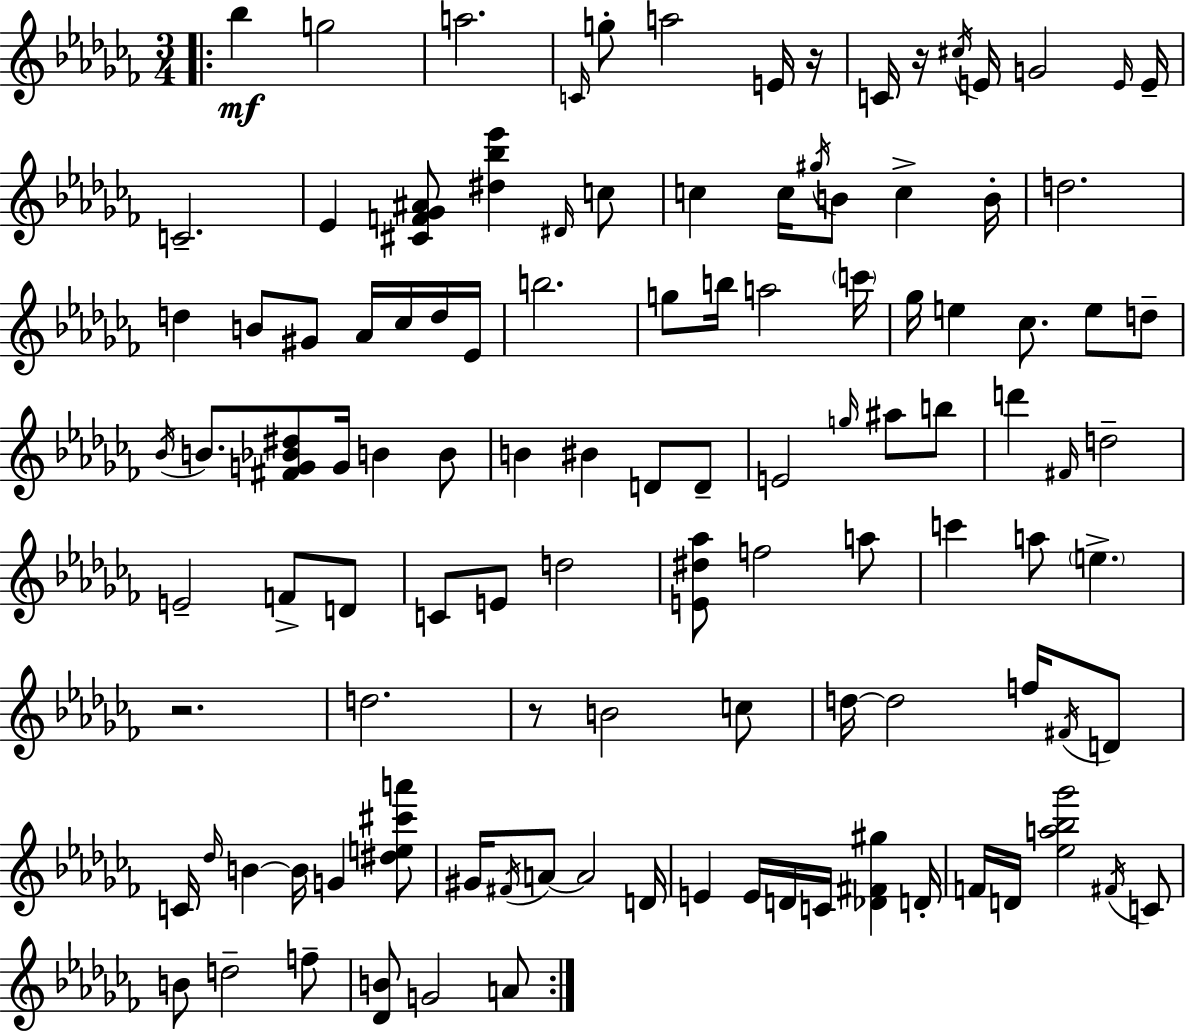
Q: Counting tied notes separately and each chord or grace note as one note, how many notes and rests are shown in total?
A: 112